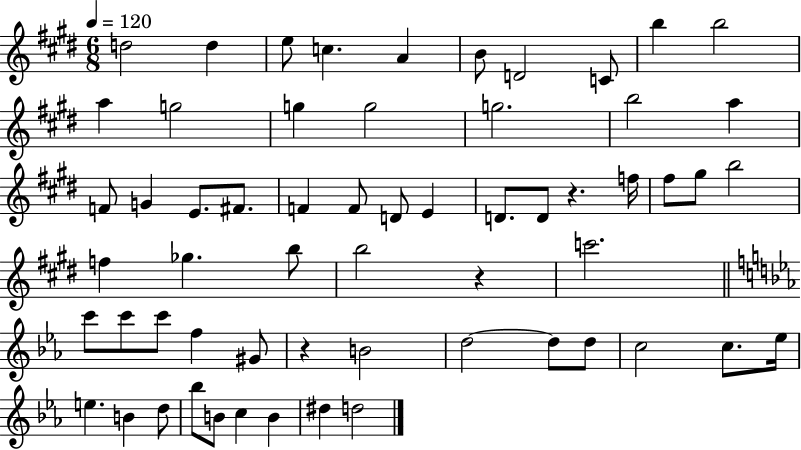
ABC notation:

X:1
T:
M:6/8
L:1/8
Q:1/4=120
K:E
=d4 =d2 | e =c3 A2 | B =D4 =C | b2 b4 |
a2 =g4 | =g2 =g4 | =g6 | b4 a2 |
=F =G2 E3/2 ^F3/2 | =F2 =F =D E2 | =D3/2 =D z3 =f/2 | f g b4 |
=f2 _g3 b | b4 z2 | =c'6 ||
K:Eb
c' c' c' f2 ^G | z2 =B4 | d4- d d | c4 c3/2 e/2 |
=e3 =B2 d | b =B c2 =B2 | ^d2 =d4 |]